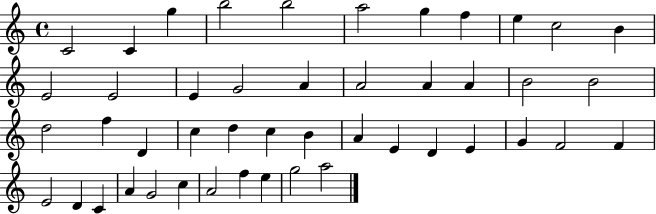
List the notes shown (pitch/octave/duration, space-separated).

C4/h C4/q G5/q B5/h B5/h A5/h G5/q F5/q E5/q C5/h B4/q E4/h E4/h E4/q G4/h A4/q A4/h A4/q A4/q B4/h B4/h D5/h F5/q D4/q C5/q D5/q C5/q B4/q A4/q E4/q D4/q E4/q G4/q F4/h F4/q E4/h D4/q C4/q A4/q G4/h C5/q A4/h F5/q E5/q G5/h A5/h